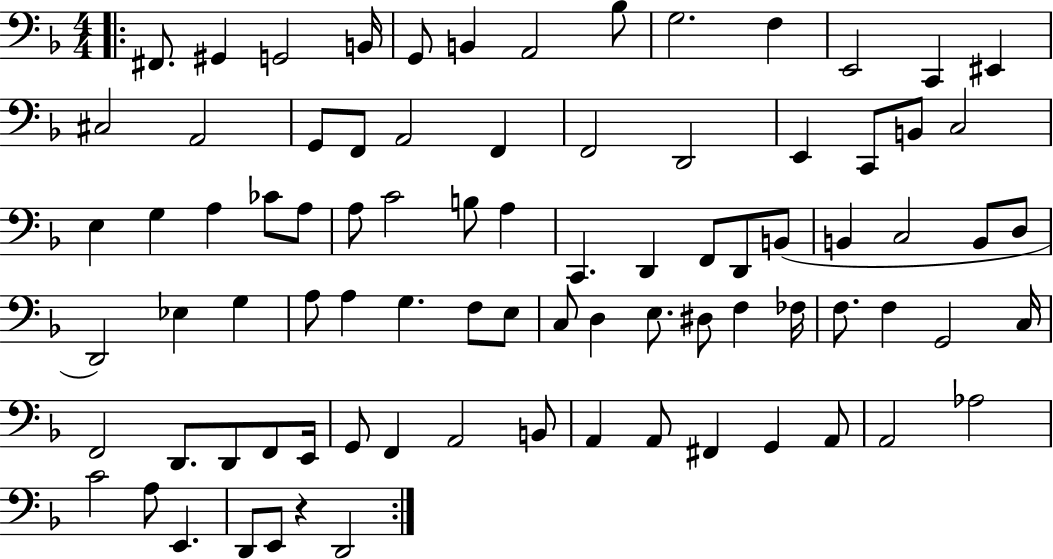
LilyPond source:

{
  \clef bass
  \numericTimeSignature
  \time 4/4
  \key f \major
  \repeat volta 2 { \bar ".|:" fis,8. gis,4 g,2 b,16 | g,8 b,4 a,2 bes8 | g2. f4 | e,2 c,4 eis,4 | \break cis2 a,2 | g,8 f,8 a,2 f,4 | f,2 d,2 | e,4 c,8 b,8 c2 | \break e4 g4 a4 ces'8 a8 | a8 c'2 b8 a4 | c,4. d,4 f,8 d,8 b,8( | b,4 c2 b,8 d8 | \break d,2) ees4 g4 | a8 a4 g4. f8 e8 | c8 d4 e8. dis8 f4 fes16 | f8. f4 g,2 c16 | \break f,2 d,8. d,8 f,8 e,16 | g,8 f,4 a,2 b,8 | a,4 a,8 fis,4 g,4 a,8 | a,2 aes2 | \break c'2 a8 e,4. | d,8 e,8 r4 d,2 | }
}